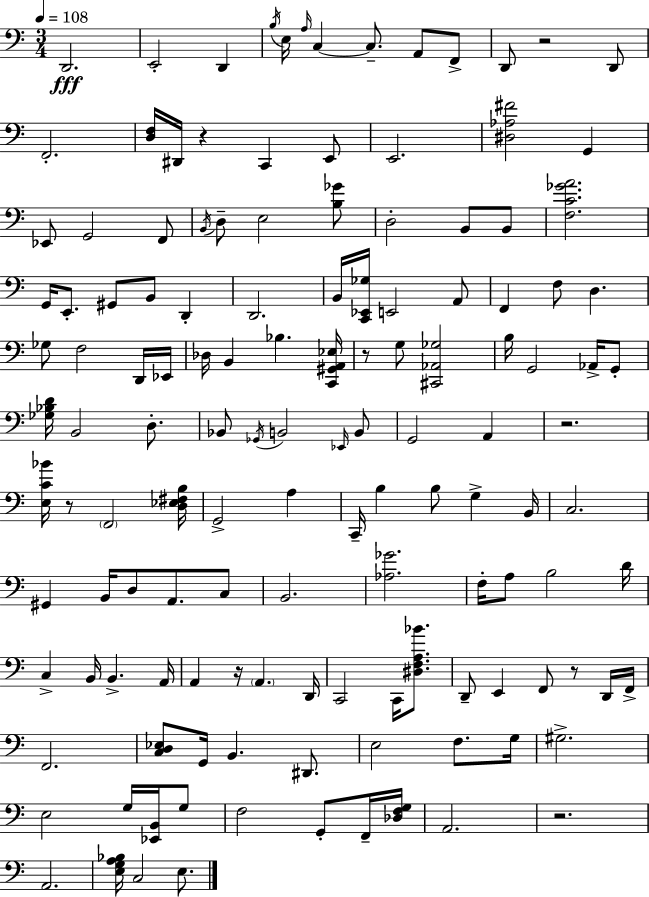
{
  \clef bass
  \numericTimeSignature
  \time 3/4
  \key a \minor
  \tempo 4 = 108
  d,2.\fff | e,2-. d,4 | \acciaccatura { b16 } e16 \grace { a16 } c4~ c8.-- a,8 f,8-> | d,8 r2 d,8 | \break f,2.-. | <d f>16 dis,16 r4 c,4 e,8 | e,2. | <dis aes fis'>2 g,4 | \break ees,8 g,2 f,8 | \acciaccatura { b,16 } d8-- e2 <b ges'>8 | d2-. b,8 b,8 | <f c' ges' a'>2. | \break g,16 e,8.-. gis,8 b,8 d,4-. | d,2. | b,16 <c, ees, ges>16 e,2 a,8 | f,4 f8 d4. | \break ges8 f2 d,16 ees,16 | des16 b,4 bes4. <c, gis, a, ees>16 | r8 g8 <cis, aes, ges>2 | b16 g,2 aes,16-> g,8-. | \break <ges bes d'>16 b,2 d8.-. | bes,8 \acciaccatura { ges,16 } b,2 \grace { ees,16 } b,8 | g,2 a,4 | r2. | \break <e c' bes'>16 r8 \parenthesize f,2 <d ees fis b>16 | g,2-> a4 | c,16-- b4 b8 g4-> b,16 | c2. | \break gis,4 b,16 d8 a,8. c8 | b,2. | <aes ges'>2. | f16-. a8 b2 d'16 | \break c4-> b,16 b,4.-> a,16 | a,4 r16 \parenthesize a,4. d,16 | c,2 c,16 <dis f a bes'>8. | d,8-- e,4 f,8 r8 d,16 f,16-> | \break f,2. | <c d ees>8 g,16 b,4. dis,8. | e2 f8. g16 | gis2.-> | \break e2 g16 <ees, b,>16 g8 | f2 g,8-. f,16-- <des f g>16 | a,2. | r2. | \break a,2. | <e g a bes>16 c2 e8. | \bar "|."
}